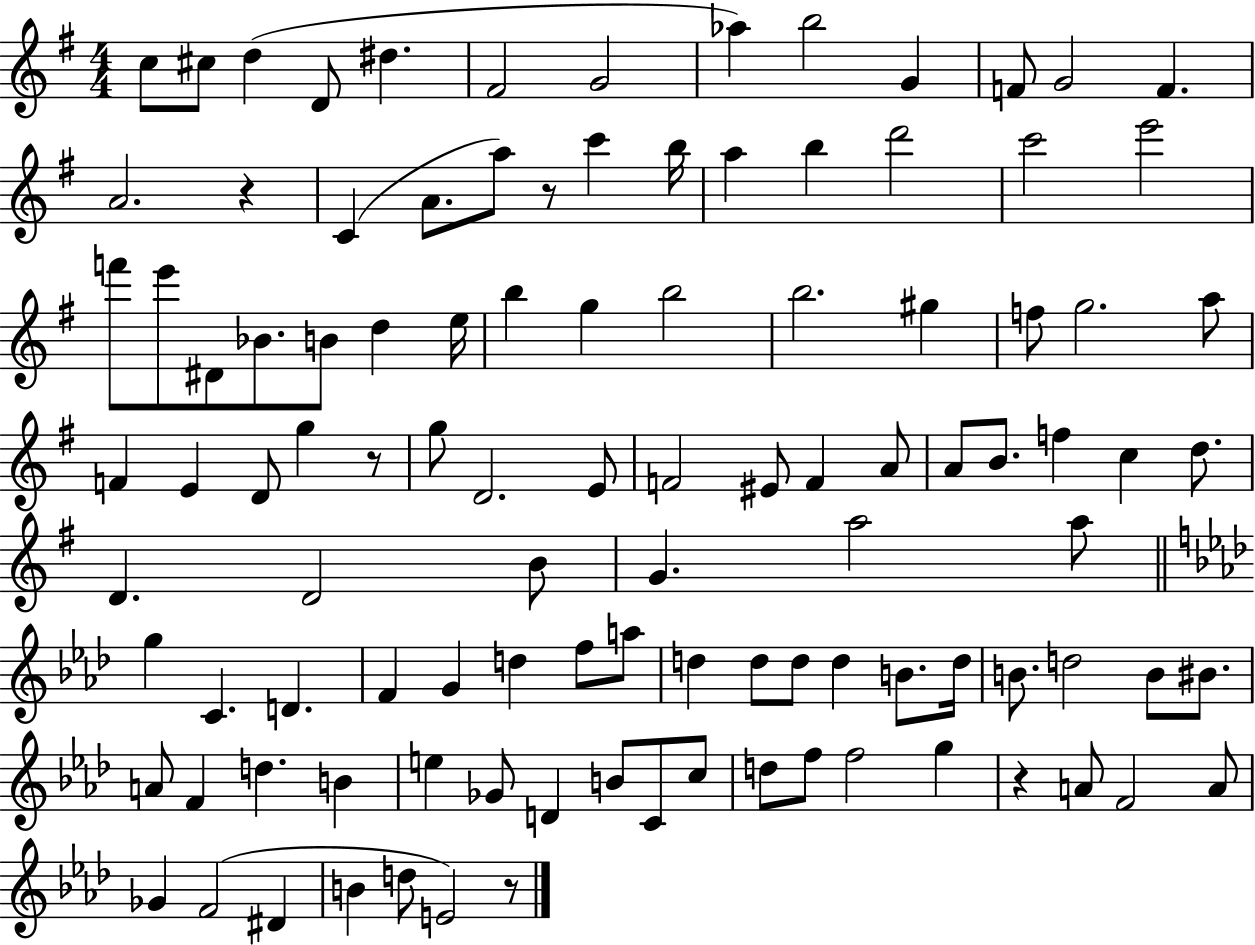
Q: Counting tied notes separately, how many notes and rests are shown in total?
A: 107